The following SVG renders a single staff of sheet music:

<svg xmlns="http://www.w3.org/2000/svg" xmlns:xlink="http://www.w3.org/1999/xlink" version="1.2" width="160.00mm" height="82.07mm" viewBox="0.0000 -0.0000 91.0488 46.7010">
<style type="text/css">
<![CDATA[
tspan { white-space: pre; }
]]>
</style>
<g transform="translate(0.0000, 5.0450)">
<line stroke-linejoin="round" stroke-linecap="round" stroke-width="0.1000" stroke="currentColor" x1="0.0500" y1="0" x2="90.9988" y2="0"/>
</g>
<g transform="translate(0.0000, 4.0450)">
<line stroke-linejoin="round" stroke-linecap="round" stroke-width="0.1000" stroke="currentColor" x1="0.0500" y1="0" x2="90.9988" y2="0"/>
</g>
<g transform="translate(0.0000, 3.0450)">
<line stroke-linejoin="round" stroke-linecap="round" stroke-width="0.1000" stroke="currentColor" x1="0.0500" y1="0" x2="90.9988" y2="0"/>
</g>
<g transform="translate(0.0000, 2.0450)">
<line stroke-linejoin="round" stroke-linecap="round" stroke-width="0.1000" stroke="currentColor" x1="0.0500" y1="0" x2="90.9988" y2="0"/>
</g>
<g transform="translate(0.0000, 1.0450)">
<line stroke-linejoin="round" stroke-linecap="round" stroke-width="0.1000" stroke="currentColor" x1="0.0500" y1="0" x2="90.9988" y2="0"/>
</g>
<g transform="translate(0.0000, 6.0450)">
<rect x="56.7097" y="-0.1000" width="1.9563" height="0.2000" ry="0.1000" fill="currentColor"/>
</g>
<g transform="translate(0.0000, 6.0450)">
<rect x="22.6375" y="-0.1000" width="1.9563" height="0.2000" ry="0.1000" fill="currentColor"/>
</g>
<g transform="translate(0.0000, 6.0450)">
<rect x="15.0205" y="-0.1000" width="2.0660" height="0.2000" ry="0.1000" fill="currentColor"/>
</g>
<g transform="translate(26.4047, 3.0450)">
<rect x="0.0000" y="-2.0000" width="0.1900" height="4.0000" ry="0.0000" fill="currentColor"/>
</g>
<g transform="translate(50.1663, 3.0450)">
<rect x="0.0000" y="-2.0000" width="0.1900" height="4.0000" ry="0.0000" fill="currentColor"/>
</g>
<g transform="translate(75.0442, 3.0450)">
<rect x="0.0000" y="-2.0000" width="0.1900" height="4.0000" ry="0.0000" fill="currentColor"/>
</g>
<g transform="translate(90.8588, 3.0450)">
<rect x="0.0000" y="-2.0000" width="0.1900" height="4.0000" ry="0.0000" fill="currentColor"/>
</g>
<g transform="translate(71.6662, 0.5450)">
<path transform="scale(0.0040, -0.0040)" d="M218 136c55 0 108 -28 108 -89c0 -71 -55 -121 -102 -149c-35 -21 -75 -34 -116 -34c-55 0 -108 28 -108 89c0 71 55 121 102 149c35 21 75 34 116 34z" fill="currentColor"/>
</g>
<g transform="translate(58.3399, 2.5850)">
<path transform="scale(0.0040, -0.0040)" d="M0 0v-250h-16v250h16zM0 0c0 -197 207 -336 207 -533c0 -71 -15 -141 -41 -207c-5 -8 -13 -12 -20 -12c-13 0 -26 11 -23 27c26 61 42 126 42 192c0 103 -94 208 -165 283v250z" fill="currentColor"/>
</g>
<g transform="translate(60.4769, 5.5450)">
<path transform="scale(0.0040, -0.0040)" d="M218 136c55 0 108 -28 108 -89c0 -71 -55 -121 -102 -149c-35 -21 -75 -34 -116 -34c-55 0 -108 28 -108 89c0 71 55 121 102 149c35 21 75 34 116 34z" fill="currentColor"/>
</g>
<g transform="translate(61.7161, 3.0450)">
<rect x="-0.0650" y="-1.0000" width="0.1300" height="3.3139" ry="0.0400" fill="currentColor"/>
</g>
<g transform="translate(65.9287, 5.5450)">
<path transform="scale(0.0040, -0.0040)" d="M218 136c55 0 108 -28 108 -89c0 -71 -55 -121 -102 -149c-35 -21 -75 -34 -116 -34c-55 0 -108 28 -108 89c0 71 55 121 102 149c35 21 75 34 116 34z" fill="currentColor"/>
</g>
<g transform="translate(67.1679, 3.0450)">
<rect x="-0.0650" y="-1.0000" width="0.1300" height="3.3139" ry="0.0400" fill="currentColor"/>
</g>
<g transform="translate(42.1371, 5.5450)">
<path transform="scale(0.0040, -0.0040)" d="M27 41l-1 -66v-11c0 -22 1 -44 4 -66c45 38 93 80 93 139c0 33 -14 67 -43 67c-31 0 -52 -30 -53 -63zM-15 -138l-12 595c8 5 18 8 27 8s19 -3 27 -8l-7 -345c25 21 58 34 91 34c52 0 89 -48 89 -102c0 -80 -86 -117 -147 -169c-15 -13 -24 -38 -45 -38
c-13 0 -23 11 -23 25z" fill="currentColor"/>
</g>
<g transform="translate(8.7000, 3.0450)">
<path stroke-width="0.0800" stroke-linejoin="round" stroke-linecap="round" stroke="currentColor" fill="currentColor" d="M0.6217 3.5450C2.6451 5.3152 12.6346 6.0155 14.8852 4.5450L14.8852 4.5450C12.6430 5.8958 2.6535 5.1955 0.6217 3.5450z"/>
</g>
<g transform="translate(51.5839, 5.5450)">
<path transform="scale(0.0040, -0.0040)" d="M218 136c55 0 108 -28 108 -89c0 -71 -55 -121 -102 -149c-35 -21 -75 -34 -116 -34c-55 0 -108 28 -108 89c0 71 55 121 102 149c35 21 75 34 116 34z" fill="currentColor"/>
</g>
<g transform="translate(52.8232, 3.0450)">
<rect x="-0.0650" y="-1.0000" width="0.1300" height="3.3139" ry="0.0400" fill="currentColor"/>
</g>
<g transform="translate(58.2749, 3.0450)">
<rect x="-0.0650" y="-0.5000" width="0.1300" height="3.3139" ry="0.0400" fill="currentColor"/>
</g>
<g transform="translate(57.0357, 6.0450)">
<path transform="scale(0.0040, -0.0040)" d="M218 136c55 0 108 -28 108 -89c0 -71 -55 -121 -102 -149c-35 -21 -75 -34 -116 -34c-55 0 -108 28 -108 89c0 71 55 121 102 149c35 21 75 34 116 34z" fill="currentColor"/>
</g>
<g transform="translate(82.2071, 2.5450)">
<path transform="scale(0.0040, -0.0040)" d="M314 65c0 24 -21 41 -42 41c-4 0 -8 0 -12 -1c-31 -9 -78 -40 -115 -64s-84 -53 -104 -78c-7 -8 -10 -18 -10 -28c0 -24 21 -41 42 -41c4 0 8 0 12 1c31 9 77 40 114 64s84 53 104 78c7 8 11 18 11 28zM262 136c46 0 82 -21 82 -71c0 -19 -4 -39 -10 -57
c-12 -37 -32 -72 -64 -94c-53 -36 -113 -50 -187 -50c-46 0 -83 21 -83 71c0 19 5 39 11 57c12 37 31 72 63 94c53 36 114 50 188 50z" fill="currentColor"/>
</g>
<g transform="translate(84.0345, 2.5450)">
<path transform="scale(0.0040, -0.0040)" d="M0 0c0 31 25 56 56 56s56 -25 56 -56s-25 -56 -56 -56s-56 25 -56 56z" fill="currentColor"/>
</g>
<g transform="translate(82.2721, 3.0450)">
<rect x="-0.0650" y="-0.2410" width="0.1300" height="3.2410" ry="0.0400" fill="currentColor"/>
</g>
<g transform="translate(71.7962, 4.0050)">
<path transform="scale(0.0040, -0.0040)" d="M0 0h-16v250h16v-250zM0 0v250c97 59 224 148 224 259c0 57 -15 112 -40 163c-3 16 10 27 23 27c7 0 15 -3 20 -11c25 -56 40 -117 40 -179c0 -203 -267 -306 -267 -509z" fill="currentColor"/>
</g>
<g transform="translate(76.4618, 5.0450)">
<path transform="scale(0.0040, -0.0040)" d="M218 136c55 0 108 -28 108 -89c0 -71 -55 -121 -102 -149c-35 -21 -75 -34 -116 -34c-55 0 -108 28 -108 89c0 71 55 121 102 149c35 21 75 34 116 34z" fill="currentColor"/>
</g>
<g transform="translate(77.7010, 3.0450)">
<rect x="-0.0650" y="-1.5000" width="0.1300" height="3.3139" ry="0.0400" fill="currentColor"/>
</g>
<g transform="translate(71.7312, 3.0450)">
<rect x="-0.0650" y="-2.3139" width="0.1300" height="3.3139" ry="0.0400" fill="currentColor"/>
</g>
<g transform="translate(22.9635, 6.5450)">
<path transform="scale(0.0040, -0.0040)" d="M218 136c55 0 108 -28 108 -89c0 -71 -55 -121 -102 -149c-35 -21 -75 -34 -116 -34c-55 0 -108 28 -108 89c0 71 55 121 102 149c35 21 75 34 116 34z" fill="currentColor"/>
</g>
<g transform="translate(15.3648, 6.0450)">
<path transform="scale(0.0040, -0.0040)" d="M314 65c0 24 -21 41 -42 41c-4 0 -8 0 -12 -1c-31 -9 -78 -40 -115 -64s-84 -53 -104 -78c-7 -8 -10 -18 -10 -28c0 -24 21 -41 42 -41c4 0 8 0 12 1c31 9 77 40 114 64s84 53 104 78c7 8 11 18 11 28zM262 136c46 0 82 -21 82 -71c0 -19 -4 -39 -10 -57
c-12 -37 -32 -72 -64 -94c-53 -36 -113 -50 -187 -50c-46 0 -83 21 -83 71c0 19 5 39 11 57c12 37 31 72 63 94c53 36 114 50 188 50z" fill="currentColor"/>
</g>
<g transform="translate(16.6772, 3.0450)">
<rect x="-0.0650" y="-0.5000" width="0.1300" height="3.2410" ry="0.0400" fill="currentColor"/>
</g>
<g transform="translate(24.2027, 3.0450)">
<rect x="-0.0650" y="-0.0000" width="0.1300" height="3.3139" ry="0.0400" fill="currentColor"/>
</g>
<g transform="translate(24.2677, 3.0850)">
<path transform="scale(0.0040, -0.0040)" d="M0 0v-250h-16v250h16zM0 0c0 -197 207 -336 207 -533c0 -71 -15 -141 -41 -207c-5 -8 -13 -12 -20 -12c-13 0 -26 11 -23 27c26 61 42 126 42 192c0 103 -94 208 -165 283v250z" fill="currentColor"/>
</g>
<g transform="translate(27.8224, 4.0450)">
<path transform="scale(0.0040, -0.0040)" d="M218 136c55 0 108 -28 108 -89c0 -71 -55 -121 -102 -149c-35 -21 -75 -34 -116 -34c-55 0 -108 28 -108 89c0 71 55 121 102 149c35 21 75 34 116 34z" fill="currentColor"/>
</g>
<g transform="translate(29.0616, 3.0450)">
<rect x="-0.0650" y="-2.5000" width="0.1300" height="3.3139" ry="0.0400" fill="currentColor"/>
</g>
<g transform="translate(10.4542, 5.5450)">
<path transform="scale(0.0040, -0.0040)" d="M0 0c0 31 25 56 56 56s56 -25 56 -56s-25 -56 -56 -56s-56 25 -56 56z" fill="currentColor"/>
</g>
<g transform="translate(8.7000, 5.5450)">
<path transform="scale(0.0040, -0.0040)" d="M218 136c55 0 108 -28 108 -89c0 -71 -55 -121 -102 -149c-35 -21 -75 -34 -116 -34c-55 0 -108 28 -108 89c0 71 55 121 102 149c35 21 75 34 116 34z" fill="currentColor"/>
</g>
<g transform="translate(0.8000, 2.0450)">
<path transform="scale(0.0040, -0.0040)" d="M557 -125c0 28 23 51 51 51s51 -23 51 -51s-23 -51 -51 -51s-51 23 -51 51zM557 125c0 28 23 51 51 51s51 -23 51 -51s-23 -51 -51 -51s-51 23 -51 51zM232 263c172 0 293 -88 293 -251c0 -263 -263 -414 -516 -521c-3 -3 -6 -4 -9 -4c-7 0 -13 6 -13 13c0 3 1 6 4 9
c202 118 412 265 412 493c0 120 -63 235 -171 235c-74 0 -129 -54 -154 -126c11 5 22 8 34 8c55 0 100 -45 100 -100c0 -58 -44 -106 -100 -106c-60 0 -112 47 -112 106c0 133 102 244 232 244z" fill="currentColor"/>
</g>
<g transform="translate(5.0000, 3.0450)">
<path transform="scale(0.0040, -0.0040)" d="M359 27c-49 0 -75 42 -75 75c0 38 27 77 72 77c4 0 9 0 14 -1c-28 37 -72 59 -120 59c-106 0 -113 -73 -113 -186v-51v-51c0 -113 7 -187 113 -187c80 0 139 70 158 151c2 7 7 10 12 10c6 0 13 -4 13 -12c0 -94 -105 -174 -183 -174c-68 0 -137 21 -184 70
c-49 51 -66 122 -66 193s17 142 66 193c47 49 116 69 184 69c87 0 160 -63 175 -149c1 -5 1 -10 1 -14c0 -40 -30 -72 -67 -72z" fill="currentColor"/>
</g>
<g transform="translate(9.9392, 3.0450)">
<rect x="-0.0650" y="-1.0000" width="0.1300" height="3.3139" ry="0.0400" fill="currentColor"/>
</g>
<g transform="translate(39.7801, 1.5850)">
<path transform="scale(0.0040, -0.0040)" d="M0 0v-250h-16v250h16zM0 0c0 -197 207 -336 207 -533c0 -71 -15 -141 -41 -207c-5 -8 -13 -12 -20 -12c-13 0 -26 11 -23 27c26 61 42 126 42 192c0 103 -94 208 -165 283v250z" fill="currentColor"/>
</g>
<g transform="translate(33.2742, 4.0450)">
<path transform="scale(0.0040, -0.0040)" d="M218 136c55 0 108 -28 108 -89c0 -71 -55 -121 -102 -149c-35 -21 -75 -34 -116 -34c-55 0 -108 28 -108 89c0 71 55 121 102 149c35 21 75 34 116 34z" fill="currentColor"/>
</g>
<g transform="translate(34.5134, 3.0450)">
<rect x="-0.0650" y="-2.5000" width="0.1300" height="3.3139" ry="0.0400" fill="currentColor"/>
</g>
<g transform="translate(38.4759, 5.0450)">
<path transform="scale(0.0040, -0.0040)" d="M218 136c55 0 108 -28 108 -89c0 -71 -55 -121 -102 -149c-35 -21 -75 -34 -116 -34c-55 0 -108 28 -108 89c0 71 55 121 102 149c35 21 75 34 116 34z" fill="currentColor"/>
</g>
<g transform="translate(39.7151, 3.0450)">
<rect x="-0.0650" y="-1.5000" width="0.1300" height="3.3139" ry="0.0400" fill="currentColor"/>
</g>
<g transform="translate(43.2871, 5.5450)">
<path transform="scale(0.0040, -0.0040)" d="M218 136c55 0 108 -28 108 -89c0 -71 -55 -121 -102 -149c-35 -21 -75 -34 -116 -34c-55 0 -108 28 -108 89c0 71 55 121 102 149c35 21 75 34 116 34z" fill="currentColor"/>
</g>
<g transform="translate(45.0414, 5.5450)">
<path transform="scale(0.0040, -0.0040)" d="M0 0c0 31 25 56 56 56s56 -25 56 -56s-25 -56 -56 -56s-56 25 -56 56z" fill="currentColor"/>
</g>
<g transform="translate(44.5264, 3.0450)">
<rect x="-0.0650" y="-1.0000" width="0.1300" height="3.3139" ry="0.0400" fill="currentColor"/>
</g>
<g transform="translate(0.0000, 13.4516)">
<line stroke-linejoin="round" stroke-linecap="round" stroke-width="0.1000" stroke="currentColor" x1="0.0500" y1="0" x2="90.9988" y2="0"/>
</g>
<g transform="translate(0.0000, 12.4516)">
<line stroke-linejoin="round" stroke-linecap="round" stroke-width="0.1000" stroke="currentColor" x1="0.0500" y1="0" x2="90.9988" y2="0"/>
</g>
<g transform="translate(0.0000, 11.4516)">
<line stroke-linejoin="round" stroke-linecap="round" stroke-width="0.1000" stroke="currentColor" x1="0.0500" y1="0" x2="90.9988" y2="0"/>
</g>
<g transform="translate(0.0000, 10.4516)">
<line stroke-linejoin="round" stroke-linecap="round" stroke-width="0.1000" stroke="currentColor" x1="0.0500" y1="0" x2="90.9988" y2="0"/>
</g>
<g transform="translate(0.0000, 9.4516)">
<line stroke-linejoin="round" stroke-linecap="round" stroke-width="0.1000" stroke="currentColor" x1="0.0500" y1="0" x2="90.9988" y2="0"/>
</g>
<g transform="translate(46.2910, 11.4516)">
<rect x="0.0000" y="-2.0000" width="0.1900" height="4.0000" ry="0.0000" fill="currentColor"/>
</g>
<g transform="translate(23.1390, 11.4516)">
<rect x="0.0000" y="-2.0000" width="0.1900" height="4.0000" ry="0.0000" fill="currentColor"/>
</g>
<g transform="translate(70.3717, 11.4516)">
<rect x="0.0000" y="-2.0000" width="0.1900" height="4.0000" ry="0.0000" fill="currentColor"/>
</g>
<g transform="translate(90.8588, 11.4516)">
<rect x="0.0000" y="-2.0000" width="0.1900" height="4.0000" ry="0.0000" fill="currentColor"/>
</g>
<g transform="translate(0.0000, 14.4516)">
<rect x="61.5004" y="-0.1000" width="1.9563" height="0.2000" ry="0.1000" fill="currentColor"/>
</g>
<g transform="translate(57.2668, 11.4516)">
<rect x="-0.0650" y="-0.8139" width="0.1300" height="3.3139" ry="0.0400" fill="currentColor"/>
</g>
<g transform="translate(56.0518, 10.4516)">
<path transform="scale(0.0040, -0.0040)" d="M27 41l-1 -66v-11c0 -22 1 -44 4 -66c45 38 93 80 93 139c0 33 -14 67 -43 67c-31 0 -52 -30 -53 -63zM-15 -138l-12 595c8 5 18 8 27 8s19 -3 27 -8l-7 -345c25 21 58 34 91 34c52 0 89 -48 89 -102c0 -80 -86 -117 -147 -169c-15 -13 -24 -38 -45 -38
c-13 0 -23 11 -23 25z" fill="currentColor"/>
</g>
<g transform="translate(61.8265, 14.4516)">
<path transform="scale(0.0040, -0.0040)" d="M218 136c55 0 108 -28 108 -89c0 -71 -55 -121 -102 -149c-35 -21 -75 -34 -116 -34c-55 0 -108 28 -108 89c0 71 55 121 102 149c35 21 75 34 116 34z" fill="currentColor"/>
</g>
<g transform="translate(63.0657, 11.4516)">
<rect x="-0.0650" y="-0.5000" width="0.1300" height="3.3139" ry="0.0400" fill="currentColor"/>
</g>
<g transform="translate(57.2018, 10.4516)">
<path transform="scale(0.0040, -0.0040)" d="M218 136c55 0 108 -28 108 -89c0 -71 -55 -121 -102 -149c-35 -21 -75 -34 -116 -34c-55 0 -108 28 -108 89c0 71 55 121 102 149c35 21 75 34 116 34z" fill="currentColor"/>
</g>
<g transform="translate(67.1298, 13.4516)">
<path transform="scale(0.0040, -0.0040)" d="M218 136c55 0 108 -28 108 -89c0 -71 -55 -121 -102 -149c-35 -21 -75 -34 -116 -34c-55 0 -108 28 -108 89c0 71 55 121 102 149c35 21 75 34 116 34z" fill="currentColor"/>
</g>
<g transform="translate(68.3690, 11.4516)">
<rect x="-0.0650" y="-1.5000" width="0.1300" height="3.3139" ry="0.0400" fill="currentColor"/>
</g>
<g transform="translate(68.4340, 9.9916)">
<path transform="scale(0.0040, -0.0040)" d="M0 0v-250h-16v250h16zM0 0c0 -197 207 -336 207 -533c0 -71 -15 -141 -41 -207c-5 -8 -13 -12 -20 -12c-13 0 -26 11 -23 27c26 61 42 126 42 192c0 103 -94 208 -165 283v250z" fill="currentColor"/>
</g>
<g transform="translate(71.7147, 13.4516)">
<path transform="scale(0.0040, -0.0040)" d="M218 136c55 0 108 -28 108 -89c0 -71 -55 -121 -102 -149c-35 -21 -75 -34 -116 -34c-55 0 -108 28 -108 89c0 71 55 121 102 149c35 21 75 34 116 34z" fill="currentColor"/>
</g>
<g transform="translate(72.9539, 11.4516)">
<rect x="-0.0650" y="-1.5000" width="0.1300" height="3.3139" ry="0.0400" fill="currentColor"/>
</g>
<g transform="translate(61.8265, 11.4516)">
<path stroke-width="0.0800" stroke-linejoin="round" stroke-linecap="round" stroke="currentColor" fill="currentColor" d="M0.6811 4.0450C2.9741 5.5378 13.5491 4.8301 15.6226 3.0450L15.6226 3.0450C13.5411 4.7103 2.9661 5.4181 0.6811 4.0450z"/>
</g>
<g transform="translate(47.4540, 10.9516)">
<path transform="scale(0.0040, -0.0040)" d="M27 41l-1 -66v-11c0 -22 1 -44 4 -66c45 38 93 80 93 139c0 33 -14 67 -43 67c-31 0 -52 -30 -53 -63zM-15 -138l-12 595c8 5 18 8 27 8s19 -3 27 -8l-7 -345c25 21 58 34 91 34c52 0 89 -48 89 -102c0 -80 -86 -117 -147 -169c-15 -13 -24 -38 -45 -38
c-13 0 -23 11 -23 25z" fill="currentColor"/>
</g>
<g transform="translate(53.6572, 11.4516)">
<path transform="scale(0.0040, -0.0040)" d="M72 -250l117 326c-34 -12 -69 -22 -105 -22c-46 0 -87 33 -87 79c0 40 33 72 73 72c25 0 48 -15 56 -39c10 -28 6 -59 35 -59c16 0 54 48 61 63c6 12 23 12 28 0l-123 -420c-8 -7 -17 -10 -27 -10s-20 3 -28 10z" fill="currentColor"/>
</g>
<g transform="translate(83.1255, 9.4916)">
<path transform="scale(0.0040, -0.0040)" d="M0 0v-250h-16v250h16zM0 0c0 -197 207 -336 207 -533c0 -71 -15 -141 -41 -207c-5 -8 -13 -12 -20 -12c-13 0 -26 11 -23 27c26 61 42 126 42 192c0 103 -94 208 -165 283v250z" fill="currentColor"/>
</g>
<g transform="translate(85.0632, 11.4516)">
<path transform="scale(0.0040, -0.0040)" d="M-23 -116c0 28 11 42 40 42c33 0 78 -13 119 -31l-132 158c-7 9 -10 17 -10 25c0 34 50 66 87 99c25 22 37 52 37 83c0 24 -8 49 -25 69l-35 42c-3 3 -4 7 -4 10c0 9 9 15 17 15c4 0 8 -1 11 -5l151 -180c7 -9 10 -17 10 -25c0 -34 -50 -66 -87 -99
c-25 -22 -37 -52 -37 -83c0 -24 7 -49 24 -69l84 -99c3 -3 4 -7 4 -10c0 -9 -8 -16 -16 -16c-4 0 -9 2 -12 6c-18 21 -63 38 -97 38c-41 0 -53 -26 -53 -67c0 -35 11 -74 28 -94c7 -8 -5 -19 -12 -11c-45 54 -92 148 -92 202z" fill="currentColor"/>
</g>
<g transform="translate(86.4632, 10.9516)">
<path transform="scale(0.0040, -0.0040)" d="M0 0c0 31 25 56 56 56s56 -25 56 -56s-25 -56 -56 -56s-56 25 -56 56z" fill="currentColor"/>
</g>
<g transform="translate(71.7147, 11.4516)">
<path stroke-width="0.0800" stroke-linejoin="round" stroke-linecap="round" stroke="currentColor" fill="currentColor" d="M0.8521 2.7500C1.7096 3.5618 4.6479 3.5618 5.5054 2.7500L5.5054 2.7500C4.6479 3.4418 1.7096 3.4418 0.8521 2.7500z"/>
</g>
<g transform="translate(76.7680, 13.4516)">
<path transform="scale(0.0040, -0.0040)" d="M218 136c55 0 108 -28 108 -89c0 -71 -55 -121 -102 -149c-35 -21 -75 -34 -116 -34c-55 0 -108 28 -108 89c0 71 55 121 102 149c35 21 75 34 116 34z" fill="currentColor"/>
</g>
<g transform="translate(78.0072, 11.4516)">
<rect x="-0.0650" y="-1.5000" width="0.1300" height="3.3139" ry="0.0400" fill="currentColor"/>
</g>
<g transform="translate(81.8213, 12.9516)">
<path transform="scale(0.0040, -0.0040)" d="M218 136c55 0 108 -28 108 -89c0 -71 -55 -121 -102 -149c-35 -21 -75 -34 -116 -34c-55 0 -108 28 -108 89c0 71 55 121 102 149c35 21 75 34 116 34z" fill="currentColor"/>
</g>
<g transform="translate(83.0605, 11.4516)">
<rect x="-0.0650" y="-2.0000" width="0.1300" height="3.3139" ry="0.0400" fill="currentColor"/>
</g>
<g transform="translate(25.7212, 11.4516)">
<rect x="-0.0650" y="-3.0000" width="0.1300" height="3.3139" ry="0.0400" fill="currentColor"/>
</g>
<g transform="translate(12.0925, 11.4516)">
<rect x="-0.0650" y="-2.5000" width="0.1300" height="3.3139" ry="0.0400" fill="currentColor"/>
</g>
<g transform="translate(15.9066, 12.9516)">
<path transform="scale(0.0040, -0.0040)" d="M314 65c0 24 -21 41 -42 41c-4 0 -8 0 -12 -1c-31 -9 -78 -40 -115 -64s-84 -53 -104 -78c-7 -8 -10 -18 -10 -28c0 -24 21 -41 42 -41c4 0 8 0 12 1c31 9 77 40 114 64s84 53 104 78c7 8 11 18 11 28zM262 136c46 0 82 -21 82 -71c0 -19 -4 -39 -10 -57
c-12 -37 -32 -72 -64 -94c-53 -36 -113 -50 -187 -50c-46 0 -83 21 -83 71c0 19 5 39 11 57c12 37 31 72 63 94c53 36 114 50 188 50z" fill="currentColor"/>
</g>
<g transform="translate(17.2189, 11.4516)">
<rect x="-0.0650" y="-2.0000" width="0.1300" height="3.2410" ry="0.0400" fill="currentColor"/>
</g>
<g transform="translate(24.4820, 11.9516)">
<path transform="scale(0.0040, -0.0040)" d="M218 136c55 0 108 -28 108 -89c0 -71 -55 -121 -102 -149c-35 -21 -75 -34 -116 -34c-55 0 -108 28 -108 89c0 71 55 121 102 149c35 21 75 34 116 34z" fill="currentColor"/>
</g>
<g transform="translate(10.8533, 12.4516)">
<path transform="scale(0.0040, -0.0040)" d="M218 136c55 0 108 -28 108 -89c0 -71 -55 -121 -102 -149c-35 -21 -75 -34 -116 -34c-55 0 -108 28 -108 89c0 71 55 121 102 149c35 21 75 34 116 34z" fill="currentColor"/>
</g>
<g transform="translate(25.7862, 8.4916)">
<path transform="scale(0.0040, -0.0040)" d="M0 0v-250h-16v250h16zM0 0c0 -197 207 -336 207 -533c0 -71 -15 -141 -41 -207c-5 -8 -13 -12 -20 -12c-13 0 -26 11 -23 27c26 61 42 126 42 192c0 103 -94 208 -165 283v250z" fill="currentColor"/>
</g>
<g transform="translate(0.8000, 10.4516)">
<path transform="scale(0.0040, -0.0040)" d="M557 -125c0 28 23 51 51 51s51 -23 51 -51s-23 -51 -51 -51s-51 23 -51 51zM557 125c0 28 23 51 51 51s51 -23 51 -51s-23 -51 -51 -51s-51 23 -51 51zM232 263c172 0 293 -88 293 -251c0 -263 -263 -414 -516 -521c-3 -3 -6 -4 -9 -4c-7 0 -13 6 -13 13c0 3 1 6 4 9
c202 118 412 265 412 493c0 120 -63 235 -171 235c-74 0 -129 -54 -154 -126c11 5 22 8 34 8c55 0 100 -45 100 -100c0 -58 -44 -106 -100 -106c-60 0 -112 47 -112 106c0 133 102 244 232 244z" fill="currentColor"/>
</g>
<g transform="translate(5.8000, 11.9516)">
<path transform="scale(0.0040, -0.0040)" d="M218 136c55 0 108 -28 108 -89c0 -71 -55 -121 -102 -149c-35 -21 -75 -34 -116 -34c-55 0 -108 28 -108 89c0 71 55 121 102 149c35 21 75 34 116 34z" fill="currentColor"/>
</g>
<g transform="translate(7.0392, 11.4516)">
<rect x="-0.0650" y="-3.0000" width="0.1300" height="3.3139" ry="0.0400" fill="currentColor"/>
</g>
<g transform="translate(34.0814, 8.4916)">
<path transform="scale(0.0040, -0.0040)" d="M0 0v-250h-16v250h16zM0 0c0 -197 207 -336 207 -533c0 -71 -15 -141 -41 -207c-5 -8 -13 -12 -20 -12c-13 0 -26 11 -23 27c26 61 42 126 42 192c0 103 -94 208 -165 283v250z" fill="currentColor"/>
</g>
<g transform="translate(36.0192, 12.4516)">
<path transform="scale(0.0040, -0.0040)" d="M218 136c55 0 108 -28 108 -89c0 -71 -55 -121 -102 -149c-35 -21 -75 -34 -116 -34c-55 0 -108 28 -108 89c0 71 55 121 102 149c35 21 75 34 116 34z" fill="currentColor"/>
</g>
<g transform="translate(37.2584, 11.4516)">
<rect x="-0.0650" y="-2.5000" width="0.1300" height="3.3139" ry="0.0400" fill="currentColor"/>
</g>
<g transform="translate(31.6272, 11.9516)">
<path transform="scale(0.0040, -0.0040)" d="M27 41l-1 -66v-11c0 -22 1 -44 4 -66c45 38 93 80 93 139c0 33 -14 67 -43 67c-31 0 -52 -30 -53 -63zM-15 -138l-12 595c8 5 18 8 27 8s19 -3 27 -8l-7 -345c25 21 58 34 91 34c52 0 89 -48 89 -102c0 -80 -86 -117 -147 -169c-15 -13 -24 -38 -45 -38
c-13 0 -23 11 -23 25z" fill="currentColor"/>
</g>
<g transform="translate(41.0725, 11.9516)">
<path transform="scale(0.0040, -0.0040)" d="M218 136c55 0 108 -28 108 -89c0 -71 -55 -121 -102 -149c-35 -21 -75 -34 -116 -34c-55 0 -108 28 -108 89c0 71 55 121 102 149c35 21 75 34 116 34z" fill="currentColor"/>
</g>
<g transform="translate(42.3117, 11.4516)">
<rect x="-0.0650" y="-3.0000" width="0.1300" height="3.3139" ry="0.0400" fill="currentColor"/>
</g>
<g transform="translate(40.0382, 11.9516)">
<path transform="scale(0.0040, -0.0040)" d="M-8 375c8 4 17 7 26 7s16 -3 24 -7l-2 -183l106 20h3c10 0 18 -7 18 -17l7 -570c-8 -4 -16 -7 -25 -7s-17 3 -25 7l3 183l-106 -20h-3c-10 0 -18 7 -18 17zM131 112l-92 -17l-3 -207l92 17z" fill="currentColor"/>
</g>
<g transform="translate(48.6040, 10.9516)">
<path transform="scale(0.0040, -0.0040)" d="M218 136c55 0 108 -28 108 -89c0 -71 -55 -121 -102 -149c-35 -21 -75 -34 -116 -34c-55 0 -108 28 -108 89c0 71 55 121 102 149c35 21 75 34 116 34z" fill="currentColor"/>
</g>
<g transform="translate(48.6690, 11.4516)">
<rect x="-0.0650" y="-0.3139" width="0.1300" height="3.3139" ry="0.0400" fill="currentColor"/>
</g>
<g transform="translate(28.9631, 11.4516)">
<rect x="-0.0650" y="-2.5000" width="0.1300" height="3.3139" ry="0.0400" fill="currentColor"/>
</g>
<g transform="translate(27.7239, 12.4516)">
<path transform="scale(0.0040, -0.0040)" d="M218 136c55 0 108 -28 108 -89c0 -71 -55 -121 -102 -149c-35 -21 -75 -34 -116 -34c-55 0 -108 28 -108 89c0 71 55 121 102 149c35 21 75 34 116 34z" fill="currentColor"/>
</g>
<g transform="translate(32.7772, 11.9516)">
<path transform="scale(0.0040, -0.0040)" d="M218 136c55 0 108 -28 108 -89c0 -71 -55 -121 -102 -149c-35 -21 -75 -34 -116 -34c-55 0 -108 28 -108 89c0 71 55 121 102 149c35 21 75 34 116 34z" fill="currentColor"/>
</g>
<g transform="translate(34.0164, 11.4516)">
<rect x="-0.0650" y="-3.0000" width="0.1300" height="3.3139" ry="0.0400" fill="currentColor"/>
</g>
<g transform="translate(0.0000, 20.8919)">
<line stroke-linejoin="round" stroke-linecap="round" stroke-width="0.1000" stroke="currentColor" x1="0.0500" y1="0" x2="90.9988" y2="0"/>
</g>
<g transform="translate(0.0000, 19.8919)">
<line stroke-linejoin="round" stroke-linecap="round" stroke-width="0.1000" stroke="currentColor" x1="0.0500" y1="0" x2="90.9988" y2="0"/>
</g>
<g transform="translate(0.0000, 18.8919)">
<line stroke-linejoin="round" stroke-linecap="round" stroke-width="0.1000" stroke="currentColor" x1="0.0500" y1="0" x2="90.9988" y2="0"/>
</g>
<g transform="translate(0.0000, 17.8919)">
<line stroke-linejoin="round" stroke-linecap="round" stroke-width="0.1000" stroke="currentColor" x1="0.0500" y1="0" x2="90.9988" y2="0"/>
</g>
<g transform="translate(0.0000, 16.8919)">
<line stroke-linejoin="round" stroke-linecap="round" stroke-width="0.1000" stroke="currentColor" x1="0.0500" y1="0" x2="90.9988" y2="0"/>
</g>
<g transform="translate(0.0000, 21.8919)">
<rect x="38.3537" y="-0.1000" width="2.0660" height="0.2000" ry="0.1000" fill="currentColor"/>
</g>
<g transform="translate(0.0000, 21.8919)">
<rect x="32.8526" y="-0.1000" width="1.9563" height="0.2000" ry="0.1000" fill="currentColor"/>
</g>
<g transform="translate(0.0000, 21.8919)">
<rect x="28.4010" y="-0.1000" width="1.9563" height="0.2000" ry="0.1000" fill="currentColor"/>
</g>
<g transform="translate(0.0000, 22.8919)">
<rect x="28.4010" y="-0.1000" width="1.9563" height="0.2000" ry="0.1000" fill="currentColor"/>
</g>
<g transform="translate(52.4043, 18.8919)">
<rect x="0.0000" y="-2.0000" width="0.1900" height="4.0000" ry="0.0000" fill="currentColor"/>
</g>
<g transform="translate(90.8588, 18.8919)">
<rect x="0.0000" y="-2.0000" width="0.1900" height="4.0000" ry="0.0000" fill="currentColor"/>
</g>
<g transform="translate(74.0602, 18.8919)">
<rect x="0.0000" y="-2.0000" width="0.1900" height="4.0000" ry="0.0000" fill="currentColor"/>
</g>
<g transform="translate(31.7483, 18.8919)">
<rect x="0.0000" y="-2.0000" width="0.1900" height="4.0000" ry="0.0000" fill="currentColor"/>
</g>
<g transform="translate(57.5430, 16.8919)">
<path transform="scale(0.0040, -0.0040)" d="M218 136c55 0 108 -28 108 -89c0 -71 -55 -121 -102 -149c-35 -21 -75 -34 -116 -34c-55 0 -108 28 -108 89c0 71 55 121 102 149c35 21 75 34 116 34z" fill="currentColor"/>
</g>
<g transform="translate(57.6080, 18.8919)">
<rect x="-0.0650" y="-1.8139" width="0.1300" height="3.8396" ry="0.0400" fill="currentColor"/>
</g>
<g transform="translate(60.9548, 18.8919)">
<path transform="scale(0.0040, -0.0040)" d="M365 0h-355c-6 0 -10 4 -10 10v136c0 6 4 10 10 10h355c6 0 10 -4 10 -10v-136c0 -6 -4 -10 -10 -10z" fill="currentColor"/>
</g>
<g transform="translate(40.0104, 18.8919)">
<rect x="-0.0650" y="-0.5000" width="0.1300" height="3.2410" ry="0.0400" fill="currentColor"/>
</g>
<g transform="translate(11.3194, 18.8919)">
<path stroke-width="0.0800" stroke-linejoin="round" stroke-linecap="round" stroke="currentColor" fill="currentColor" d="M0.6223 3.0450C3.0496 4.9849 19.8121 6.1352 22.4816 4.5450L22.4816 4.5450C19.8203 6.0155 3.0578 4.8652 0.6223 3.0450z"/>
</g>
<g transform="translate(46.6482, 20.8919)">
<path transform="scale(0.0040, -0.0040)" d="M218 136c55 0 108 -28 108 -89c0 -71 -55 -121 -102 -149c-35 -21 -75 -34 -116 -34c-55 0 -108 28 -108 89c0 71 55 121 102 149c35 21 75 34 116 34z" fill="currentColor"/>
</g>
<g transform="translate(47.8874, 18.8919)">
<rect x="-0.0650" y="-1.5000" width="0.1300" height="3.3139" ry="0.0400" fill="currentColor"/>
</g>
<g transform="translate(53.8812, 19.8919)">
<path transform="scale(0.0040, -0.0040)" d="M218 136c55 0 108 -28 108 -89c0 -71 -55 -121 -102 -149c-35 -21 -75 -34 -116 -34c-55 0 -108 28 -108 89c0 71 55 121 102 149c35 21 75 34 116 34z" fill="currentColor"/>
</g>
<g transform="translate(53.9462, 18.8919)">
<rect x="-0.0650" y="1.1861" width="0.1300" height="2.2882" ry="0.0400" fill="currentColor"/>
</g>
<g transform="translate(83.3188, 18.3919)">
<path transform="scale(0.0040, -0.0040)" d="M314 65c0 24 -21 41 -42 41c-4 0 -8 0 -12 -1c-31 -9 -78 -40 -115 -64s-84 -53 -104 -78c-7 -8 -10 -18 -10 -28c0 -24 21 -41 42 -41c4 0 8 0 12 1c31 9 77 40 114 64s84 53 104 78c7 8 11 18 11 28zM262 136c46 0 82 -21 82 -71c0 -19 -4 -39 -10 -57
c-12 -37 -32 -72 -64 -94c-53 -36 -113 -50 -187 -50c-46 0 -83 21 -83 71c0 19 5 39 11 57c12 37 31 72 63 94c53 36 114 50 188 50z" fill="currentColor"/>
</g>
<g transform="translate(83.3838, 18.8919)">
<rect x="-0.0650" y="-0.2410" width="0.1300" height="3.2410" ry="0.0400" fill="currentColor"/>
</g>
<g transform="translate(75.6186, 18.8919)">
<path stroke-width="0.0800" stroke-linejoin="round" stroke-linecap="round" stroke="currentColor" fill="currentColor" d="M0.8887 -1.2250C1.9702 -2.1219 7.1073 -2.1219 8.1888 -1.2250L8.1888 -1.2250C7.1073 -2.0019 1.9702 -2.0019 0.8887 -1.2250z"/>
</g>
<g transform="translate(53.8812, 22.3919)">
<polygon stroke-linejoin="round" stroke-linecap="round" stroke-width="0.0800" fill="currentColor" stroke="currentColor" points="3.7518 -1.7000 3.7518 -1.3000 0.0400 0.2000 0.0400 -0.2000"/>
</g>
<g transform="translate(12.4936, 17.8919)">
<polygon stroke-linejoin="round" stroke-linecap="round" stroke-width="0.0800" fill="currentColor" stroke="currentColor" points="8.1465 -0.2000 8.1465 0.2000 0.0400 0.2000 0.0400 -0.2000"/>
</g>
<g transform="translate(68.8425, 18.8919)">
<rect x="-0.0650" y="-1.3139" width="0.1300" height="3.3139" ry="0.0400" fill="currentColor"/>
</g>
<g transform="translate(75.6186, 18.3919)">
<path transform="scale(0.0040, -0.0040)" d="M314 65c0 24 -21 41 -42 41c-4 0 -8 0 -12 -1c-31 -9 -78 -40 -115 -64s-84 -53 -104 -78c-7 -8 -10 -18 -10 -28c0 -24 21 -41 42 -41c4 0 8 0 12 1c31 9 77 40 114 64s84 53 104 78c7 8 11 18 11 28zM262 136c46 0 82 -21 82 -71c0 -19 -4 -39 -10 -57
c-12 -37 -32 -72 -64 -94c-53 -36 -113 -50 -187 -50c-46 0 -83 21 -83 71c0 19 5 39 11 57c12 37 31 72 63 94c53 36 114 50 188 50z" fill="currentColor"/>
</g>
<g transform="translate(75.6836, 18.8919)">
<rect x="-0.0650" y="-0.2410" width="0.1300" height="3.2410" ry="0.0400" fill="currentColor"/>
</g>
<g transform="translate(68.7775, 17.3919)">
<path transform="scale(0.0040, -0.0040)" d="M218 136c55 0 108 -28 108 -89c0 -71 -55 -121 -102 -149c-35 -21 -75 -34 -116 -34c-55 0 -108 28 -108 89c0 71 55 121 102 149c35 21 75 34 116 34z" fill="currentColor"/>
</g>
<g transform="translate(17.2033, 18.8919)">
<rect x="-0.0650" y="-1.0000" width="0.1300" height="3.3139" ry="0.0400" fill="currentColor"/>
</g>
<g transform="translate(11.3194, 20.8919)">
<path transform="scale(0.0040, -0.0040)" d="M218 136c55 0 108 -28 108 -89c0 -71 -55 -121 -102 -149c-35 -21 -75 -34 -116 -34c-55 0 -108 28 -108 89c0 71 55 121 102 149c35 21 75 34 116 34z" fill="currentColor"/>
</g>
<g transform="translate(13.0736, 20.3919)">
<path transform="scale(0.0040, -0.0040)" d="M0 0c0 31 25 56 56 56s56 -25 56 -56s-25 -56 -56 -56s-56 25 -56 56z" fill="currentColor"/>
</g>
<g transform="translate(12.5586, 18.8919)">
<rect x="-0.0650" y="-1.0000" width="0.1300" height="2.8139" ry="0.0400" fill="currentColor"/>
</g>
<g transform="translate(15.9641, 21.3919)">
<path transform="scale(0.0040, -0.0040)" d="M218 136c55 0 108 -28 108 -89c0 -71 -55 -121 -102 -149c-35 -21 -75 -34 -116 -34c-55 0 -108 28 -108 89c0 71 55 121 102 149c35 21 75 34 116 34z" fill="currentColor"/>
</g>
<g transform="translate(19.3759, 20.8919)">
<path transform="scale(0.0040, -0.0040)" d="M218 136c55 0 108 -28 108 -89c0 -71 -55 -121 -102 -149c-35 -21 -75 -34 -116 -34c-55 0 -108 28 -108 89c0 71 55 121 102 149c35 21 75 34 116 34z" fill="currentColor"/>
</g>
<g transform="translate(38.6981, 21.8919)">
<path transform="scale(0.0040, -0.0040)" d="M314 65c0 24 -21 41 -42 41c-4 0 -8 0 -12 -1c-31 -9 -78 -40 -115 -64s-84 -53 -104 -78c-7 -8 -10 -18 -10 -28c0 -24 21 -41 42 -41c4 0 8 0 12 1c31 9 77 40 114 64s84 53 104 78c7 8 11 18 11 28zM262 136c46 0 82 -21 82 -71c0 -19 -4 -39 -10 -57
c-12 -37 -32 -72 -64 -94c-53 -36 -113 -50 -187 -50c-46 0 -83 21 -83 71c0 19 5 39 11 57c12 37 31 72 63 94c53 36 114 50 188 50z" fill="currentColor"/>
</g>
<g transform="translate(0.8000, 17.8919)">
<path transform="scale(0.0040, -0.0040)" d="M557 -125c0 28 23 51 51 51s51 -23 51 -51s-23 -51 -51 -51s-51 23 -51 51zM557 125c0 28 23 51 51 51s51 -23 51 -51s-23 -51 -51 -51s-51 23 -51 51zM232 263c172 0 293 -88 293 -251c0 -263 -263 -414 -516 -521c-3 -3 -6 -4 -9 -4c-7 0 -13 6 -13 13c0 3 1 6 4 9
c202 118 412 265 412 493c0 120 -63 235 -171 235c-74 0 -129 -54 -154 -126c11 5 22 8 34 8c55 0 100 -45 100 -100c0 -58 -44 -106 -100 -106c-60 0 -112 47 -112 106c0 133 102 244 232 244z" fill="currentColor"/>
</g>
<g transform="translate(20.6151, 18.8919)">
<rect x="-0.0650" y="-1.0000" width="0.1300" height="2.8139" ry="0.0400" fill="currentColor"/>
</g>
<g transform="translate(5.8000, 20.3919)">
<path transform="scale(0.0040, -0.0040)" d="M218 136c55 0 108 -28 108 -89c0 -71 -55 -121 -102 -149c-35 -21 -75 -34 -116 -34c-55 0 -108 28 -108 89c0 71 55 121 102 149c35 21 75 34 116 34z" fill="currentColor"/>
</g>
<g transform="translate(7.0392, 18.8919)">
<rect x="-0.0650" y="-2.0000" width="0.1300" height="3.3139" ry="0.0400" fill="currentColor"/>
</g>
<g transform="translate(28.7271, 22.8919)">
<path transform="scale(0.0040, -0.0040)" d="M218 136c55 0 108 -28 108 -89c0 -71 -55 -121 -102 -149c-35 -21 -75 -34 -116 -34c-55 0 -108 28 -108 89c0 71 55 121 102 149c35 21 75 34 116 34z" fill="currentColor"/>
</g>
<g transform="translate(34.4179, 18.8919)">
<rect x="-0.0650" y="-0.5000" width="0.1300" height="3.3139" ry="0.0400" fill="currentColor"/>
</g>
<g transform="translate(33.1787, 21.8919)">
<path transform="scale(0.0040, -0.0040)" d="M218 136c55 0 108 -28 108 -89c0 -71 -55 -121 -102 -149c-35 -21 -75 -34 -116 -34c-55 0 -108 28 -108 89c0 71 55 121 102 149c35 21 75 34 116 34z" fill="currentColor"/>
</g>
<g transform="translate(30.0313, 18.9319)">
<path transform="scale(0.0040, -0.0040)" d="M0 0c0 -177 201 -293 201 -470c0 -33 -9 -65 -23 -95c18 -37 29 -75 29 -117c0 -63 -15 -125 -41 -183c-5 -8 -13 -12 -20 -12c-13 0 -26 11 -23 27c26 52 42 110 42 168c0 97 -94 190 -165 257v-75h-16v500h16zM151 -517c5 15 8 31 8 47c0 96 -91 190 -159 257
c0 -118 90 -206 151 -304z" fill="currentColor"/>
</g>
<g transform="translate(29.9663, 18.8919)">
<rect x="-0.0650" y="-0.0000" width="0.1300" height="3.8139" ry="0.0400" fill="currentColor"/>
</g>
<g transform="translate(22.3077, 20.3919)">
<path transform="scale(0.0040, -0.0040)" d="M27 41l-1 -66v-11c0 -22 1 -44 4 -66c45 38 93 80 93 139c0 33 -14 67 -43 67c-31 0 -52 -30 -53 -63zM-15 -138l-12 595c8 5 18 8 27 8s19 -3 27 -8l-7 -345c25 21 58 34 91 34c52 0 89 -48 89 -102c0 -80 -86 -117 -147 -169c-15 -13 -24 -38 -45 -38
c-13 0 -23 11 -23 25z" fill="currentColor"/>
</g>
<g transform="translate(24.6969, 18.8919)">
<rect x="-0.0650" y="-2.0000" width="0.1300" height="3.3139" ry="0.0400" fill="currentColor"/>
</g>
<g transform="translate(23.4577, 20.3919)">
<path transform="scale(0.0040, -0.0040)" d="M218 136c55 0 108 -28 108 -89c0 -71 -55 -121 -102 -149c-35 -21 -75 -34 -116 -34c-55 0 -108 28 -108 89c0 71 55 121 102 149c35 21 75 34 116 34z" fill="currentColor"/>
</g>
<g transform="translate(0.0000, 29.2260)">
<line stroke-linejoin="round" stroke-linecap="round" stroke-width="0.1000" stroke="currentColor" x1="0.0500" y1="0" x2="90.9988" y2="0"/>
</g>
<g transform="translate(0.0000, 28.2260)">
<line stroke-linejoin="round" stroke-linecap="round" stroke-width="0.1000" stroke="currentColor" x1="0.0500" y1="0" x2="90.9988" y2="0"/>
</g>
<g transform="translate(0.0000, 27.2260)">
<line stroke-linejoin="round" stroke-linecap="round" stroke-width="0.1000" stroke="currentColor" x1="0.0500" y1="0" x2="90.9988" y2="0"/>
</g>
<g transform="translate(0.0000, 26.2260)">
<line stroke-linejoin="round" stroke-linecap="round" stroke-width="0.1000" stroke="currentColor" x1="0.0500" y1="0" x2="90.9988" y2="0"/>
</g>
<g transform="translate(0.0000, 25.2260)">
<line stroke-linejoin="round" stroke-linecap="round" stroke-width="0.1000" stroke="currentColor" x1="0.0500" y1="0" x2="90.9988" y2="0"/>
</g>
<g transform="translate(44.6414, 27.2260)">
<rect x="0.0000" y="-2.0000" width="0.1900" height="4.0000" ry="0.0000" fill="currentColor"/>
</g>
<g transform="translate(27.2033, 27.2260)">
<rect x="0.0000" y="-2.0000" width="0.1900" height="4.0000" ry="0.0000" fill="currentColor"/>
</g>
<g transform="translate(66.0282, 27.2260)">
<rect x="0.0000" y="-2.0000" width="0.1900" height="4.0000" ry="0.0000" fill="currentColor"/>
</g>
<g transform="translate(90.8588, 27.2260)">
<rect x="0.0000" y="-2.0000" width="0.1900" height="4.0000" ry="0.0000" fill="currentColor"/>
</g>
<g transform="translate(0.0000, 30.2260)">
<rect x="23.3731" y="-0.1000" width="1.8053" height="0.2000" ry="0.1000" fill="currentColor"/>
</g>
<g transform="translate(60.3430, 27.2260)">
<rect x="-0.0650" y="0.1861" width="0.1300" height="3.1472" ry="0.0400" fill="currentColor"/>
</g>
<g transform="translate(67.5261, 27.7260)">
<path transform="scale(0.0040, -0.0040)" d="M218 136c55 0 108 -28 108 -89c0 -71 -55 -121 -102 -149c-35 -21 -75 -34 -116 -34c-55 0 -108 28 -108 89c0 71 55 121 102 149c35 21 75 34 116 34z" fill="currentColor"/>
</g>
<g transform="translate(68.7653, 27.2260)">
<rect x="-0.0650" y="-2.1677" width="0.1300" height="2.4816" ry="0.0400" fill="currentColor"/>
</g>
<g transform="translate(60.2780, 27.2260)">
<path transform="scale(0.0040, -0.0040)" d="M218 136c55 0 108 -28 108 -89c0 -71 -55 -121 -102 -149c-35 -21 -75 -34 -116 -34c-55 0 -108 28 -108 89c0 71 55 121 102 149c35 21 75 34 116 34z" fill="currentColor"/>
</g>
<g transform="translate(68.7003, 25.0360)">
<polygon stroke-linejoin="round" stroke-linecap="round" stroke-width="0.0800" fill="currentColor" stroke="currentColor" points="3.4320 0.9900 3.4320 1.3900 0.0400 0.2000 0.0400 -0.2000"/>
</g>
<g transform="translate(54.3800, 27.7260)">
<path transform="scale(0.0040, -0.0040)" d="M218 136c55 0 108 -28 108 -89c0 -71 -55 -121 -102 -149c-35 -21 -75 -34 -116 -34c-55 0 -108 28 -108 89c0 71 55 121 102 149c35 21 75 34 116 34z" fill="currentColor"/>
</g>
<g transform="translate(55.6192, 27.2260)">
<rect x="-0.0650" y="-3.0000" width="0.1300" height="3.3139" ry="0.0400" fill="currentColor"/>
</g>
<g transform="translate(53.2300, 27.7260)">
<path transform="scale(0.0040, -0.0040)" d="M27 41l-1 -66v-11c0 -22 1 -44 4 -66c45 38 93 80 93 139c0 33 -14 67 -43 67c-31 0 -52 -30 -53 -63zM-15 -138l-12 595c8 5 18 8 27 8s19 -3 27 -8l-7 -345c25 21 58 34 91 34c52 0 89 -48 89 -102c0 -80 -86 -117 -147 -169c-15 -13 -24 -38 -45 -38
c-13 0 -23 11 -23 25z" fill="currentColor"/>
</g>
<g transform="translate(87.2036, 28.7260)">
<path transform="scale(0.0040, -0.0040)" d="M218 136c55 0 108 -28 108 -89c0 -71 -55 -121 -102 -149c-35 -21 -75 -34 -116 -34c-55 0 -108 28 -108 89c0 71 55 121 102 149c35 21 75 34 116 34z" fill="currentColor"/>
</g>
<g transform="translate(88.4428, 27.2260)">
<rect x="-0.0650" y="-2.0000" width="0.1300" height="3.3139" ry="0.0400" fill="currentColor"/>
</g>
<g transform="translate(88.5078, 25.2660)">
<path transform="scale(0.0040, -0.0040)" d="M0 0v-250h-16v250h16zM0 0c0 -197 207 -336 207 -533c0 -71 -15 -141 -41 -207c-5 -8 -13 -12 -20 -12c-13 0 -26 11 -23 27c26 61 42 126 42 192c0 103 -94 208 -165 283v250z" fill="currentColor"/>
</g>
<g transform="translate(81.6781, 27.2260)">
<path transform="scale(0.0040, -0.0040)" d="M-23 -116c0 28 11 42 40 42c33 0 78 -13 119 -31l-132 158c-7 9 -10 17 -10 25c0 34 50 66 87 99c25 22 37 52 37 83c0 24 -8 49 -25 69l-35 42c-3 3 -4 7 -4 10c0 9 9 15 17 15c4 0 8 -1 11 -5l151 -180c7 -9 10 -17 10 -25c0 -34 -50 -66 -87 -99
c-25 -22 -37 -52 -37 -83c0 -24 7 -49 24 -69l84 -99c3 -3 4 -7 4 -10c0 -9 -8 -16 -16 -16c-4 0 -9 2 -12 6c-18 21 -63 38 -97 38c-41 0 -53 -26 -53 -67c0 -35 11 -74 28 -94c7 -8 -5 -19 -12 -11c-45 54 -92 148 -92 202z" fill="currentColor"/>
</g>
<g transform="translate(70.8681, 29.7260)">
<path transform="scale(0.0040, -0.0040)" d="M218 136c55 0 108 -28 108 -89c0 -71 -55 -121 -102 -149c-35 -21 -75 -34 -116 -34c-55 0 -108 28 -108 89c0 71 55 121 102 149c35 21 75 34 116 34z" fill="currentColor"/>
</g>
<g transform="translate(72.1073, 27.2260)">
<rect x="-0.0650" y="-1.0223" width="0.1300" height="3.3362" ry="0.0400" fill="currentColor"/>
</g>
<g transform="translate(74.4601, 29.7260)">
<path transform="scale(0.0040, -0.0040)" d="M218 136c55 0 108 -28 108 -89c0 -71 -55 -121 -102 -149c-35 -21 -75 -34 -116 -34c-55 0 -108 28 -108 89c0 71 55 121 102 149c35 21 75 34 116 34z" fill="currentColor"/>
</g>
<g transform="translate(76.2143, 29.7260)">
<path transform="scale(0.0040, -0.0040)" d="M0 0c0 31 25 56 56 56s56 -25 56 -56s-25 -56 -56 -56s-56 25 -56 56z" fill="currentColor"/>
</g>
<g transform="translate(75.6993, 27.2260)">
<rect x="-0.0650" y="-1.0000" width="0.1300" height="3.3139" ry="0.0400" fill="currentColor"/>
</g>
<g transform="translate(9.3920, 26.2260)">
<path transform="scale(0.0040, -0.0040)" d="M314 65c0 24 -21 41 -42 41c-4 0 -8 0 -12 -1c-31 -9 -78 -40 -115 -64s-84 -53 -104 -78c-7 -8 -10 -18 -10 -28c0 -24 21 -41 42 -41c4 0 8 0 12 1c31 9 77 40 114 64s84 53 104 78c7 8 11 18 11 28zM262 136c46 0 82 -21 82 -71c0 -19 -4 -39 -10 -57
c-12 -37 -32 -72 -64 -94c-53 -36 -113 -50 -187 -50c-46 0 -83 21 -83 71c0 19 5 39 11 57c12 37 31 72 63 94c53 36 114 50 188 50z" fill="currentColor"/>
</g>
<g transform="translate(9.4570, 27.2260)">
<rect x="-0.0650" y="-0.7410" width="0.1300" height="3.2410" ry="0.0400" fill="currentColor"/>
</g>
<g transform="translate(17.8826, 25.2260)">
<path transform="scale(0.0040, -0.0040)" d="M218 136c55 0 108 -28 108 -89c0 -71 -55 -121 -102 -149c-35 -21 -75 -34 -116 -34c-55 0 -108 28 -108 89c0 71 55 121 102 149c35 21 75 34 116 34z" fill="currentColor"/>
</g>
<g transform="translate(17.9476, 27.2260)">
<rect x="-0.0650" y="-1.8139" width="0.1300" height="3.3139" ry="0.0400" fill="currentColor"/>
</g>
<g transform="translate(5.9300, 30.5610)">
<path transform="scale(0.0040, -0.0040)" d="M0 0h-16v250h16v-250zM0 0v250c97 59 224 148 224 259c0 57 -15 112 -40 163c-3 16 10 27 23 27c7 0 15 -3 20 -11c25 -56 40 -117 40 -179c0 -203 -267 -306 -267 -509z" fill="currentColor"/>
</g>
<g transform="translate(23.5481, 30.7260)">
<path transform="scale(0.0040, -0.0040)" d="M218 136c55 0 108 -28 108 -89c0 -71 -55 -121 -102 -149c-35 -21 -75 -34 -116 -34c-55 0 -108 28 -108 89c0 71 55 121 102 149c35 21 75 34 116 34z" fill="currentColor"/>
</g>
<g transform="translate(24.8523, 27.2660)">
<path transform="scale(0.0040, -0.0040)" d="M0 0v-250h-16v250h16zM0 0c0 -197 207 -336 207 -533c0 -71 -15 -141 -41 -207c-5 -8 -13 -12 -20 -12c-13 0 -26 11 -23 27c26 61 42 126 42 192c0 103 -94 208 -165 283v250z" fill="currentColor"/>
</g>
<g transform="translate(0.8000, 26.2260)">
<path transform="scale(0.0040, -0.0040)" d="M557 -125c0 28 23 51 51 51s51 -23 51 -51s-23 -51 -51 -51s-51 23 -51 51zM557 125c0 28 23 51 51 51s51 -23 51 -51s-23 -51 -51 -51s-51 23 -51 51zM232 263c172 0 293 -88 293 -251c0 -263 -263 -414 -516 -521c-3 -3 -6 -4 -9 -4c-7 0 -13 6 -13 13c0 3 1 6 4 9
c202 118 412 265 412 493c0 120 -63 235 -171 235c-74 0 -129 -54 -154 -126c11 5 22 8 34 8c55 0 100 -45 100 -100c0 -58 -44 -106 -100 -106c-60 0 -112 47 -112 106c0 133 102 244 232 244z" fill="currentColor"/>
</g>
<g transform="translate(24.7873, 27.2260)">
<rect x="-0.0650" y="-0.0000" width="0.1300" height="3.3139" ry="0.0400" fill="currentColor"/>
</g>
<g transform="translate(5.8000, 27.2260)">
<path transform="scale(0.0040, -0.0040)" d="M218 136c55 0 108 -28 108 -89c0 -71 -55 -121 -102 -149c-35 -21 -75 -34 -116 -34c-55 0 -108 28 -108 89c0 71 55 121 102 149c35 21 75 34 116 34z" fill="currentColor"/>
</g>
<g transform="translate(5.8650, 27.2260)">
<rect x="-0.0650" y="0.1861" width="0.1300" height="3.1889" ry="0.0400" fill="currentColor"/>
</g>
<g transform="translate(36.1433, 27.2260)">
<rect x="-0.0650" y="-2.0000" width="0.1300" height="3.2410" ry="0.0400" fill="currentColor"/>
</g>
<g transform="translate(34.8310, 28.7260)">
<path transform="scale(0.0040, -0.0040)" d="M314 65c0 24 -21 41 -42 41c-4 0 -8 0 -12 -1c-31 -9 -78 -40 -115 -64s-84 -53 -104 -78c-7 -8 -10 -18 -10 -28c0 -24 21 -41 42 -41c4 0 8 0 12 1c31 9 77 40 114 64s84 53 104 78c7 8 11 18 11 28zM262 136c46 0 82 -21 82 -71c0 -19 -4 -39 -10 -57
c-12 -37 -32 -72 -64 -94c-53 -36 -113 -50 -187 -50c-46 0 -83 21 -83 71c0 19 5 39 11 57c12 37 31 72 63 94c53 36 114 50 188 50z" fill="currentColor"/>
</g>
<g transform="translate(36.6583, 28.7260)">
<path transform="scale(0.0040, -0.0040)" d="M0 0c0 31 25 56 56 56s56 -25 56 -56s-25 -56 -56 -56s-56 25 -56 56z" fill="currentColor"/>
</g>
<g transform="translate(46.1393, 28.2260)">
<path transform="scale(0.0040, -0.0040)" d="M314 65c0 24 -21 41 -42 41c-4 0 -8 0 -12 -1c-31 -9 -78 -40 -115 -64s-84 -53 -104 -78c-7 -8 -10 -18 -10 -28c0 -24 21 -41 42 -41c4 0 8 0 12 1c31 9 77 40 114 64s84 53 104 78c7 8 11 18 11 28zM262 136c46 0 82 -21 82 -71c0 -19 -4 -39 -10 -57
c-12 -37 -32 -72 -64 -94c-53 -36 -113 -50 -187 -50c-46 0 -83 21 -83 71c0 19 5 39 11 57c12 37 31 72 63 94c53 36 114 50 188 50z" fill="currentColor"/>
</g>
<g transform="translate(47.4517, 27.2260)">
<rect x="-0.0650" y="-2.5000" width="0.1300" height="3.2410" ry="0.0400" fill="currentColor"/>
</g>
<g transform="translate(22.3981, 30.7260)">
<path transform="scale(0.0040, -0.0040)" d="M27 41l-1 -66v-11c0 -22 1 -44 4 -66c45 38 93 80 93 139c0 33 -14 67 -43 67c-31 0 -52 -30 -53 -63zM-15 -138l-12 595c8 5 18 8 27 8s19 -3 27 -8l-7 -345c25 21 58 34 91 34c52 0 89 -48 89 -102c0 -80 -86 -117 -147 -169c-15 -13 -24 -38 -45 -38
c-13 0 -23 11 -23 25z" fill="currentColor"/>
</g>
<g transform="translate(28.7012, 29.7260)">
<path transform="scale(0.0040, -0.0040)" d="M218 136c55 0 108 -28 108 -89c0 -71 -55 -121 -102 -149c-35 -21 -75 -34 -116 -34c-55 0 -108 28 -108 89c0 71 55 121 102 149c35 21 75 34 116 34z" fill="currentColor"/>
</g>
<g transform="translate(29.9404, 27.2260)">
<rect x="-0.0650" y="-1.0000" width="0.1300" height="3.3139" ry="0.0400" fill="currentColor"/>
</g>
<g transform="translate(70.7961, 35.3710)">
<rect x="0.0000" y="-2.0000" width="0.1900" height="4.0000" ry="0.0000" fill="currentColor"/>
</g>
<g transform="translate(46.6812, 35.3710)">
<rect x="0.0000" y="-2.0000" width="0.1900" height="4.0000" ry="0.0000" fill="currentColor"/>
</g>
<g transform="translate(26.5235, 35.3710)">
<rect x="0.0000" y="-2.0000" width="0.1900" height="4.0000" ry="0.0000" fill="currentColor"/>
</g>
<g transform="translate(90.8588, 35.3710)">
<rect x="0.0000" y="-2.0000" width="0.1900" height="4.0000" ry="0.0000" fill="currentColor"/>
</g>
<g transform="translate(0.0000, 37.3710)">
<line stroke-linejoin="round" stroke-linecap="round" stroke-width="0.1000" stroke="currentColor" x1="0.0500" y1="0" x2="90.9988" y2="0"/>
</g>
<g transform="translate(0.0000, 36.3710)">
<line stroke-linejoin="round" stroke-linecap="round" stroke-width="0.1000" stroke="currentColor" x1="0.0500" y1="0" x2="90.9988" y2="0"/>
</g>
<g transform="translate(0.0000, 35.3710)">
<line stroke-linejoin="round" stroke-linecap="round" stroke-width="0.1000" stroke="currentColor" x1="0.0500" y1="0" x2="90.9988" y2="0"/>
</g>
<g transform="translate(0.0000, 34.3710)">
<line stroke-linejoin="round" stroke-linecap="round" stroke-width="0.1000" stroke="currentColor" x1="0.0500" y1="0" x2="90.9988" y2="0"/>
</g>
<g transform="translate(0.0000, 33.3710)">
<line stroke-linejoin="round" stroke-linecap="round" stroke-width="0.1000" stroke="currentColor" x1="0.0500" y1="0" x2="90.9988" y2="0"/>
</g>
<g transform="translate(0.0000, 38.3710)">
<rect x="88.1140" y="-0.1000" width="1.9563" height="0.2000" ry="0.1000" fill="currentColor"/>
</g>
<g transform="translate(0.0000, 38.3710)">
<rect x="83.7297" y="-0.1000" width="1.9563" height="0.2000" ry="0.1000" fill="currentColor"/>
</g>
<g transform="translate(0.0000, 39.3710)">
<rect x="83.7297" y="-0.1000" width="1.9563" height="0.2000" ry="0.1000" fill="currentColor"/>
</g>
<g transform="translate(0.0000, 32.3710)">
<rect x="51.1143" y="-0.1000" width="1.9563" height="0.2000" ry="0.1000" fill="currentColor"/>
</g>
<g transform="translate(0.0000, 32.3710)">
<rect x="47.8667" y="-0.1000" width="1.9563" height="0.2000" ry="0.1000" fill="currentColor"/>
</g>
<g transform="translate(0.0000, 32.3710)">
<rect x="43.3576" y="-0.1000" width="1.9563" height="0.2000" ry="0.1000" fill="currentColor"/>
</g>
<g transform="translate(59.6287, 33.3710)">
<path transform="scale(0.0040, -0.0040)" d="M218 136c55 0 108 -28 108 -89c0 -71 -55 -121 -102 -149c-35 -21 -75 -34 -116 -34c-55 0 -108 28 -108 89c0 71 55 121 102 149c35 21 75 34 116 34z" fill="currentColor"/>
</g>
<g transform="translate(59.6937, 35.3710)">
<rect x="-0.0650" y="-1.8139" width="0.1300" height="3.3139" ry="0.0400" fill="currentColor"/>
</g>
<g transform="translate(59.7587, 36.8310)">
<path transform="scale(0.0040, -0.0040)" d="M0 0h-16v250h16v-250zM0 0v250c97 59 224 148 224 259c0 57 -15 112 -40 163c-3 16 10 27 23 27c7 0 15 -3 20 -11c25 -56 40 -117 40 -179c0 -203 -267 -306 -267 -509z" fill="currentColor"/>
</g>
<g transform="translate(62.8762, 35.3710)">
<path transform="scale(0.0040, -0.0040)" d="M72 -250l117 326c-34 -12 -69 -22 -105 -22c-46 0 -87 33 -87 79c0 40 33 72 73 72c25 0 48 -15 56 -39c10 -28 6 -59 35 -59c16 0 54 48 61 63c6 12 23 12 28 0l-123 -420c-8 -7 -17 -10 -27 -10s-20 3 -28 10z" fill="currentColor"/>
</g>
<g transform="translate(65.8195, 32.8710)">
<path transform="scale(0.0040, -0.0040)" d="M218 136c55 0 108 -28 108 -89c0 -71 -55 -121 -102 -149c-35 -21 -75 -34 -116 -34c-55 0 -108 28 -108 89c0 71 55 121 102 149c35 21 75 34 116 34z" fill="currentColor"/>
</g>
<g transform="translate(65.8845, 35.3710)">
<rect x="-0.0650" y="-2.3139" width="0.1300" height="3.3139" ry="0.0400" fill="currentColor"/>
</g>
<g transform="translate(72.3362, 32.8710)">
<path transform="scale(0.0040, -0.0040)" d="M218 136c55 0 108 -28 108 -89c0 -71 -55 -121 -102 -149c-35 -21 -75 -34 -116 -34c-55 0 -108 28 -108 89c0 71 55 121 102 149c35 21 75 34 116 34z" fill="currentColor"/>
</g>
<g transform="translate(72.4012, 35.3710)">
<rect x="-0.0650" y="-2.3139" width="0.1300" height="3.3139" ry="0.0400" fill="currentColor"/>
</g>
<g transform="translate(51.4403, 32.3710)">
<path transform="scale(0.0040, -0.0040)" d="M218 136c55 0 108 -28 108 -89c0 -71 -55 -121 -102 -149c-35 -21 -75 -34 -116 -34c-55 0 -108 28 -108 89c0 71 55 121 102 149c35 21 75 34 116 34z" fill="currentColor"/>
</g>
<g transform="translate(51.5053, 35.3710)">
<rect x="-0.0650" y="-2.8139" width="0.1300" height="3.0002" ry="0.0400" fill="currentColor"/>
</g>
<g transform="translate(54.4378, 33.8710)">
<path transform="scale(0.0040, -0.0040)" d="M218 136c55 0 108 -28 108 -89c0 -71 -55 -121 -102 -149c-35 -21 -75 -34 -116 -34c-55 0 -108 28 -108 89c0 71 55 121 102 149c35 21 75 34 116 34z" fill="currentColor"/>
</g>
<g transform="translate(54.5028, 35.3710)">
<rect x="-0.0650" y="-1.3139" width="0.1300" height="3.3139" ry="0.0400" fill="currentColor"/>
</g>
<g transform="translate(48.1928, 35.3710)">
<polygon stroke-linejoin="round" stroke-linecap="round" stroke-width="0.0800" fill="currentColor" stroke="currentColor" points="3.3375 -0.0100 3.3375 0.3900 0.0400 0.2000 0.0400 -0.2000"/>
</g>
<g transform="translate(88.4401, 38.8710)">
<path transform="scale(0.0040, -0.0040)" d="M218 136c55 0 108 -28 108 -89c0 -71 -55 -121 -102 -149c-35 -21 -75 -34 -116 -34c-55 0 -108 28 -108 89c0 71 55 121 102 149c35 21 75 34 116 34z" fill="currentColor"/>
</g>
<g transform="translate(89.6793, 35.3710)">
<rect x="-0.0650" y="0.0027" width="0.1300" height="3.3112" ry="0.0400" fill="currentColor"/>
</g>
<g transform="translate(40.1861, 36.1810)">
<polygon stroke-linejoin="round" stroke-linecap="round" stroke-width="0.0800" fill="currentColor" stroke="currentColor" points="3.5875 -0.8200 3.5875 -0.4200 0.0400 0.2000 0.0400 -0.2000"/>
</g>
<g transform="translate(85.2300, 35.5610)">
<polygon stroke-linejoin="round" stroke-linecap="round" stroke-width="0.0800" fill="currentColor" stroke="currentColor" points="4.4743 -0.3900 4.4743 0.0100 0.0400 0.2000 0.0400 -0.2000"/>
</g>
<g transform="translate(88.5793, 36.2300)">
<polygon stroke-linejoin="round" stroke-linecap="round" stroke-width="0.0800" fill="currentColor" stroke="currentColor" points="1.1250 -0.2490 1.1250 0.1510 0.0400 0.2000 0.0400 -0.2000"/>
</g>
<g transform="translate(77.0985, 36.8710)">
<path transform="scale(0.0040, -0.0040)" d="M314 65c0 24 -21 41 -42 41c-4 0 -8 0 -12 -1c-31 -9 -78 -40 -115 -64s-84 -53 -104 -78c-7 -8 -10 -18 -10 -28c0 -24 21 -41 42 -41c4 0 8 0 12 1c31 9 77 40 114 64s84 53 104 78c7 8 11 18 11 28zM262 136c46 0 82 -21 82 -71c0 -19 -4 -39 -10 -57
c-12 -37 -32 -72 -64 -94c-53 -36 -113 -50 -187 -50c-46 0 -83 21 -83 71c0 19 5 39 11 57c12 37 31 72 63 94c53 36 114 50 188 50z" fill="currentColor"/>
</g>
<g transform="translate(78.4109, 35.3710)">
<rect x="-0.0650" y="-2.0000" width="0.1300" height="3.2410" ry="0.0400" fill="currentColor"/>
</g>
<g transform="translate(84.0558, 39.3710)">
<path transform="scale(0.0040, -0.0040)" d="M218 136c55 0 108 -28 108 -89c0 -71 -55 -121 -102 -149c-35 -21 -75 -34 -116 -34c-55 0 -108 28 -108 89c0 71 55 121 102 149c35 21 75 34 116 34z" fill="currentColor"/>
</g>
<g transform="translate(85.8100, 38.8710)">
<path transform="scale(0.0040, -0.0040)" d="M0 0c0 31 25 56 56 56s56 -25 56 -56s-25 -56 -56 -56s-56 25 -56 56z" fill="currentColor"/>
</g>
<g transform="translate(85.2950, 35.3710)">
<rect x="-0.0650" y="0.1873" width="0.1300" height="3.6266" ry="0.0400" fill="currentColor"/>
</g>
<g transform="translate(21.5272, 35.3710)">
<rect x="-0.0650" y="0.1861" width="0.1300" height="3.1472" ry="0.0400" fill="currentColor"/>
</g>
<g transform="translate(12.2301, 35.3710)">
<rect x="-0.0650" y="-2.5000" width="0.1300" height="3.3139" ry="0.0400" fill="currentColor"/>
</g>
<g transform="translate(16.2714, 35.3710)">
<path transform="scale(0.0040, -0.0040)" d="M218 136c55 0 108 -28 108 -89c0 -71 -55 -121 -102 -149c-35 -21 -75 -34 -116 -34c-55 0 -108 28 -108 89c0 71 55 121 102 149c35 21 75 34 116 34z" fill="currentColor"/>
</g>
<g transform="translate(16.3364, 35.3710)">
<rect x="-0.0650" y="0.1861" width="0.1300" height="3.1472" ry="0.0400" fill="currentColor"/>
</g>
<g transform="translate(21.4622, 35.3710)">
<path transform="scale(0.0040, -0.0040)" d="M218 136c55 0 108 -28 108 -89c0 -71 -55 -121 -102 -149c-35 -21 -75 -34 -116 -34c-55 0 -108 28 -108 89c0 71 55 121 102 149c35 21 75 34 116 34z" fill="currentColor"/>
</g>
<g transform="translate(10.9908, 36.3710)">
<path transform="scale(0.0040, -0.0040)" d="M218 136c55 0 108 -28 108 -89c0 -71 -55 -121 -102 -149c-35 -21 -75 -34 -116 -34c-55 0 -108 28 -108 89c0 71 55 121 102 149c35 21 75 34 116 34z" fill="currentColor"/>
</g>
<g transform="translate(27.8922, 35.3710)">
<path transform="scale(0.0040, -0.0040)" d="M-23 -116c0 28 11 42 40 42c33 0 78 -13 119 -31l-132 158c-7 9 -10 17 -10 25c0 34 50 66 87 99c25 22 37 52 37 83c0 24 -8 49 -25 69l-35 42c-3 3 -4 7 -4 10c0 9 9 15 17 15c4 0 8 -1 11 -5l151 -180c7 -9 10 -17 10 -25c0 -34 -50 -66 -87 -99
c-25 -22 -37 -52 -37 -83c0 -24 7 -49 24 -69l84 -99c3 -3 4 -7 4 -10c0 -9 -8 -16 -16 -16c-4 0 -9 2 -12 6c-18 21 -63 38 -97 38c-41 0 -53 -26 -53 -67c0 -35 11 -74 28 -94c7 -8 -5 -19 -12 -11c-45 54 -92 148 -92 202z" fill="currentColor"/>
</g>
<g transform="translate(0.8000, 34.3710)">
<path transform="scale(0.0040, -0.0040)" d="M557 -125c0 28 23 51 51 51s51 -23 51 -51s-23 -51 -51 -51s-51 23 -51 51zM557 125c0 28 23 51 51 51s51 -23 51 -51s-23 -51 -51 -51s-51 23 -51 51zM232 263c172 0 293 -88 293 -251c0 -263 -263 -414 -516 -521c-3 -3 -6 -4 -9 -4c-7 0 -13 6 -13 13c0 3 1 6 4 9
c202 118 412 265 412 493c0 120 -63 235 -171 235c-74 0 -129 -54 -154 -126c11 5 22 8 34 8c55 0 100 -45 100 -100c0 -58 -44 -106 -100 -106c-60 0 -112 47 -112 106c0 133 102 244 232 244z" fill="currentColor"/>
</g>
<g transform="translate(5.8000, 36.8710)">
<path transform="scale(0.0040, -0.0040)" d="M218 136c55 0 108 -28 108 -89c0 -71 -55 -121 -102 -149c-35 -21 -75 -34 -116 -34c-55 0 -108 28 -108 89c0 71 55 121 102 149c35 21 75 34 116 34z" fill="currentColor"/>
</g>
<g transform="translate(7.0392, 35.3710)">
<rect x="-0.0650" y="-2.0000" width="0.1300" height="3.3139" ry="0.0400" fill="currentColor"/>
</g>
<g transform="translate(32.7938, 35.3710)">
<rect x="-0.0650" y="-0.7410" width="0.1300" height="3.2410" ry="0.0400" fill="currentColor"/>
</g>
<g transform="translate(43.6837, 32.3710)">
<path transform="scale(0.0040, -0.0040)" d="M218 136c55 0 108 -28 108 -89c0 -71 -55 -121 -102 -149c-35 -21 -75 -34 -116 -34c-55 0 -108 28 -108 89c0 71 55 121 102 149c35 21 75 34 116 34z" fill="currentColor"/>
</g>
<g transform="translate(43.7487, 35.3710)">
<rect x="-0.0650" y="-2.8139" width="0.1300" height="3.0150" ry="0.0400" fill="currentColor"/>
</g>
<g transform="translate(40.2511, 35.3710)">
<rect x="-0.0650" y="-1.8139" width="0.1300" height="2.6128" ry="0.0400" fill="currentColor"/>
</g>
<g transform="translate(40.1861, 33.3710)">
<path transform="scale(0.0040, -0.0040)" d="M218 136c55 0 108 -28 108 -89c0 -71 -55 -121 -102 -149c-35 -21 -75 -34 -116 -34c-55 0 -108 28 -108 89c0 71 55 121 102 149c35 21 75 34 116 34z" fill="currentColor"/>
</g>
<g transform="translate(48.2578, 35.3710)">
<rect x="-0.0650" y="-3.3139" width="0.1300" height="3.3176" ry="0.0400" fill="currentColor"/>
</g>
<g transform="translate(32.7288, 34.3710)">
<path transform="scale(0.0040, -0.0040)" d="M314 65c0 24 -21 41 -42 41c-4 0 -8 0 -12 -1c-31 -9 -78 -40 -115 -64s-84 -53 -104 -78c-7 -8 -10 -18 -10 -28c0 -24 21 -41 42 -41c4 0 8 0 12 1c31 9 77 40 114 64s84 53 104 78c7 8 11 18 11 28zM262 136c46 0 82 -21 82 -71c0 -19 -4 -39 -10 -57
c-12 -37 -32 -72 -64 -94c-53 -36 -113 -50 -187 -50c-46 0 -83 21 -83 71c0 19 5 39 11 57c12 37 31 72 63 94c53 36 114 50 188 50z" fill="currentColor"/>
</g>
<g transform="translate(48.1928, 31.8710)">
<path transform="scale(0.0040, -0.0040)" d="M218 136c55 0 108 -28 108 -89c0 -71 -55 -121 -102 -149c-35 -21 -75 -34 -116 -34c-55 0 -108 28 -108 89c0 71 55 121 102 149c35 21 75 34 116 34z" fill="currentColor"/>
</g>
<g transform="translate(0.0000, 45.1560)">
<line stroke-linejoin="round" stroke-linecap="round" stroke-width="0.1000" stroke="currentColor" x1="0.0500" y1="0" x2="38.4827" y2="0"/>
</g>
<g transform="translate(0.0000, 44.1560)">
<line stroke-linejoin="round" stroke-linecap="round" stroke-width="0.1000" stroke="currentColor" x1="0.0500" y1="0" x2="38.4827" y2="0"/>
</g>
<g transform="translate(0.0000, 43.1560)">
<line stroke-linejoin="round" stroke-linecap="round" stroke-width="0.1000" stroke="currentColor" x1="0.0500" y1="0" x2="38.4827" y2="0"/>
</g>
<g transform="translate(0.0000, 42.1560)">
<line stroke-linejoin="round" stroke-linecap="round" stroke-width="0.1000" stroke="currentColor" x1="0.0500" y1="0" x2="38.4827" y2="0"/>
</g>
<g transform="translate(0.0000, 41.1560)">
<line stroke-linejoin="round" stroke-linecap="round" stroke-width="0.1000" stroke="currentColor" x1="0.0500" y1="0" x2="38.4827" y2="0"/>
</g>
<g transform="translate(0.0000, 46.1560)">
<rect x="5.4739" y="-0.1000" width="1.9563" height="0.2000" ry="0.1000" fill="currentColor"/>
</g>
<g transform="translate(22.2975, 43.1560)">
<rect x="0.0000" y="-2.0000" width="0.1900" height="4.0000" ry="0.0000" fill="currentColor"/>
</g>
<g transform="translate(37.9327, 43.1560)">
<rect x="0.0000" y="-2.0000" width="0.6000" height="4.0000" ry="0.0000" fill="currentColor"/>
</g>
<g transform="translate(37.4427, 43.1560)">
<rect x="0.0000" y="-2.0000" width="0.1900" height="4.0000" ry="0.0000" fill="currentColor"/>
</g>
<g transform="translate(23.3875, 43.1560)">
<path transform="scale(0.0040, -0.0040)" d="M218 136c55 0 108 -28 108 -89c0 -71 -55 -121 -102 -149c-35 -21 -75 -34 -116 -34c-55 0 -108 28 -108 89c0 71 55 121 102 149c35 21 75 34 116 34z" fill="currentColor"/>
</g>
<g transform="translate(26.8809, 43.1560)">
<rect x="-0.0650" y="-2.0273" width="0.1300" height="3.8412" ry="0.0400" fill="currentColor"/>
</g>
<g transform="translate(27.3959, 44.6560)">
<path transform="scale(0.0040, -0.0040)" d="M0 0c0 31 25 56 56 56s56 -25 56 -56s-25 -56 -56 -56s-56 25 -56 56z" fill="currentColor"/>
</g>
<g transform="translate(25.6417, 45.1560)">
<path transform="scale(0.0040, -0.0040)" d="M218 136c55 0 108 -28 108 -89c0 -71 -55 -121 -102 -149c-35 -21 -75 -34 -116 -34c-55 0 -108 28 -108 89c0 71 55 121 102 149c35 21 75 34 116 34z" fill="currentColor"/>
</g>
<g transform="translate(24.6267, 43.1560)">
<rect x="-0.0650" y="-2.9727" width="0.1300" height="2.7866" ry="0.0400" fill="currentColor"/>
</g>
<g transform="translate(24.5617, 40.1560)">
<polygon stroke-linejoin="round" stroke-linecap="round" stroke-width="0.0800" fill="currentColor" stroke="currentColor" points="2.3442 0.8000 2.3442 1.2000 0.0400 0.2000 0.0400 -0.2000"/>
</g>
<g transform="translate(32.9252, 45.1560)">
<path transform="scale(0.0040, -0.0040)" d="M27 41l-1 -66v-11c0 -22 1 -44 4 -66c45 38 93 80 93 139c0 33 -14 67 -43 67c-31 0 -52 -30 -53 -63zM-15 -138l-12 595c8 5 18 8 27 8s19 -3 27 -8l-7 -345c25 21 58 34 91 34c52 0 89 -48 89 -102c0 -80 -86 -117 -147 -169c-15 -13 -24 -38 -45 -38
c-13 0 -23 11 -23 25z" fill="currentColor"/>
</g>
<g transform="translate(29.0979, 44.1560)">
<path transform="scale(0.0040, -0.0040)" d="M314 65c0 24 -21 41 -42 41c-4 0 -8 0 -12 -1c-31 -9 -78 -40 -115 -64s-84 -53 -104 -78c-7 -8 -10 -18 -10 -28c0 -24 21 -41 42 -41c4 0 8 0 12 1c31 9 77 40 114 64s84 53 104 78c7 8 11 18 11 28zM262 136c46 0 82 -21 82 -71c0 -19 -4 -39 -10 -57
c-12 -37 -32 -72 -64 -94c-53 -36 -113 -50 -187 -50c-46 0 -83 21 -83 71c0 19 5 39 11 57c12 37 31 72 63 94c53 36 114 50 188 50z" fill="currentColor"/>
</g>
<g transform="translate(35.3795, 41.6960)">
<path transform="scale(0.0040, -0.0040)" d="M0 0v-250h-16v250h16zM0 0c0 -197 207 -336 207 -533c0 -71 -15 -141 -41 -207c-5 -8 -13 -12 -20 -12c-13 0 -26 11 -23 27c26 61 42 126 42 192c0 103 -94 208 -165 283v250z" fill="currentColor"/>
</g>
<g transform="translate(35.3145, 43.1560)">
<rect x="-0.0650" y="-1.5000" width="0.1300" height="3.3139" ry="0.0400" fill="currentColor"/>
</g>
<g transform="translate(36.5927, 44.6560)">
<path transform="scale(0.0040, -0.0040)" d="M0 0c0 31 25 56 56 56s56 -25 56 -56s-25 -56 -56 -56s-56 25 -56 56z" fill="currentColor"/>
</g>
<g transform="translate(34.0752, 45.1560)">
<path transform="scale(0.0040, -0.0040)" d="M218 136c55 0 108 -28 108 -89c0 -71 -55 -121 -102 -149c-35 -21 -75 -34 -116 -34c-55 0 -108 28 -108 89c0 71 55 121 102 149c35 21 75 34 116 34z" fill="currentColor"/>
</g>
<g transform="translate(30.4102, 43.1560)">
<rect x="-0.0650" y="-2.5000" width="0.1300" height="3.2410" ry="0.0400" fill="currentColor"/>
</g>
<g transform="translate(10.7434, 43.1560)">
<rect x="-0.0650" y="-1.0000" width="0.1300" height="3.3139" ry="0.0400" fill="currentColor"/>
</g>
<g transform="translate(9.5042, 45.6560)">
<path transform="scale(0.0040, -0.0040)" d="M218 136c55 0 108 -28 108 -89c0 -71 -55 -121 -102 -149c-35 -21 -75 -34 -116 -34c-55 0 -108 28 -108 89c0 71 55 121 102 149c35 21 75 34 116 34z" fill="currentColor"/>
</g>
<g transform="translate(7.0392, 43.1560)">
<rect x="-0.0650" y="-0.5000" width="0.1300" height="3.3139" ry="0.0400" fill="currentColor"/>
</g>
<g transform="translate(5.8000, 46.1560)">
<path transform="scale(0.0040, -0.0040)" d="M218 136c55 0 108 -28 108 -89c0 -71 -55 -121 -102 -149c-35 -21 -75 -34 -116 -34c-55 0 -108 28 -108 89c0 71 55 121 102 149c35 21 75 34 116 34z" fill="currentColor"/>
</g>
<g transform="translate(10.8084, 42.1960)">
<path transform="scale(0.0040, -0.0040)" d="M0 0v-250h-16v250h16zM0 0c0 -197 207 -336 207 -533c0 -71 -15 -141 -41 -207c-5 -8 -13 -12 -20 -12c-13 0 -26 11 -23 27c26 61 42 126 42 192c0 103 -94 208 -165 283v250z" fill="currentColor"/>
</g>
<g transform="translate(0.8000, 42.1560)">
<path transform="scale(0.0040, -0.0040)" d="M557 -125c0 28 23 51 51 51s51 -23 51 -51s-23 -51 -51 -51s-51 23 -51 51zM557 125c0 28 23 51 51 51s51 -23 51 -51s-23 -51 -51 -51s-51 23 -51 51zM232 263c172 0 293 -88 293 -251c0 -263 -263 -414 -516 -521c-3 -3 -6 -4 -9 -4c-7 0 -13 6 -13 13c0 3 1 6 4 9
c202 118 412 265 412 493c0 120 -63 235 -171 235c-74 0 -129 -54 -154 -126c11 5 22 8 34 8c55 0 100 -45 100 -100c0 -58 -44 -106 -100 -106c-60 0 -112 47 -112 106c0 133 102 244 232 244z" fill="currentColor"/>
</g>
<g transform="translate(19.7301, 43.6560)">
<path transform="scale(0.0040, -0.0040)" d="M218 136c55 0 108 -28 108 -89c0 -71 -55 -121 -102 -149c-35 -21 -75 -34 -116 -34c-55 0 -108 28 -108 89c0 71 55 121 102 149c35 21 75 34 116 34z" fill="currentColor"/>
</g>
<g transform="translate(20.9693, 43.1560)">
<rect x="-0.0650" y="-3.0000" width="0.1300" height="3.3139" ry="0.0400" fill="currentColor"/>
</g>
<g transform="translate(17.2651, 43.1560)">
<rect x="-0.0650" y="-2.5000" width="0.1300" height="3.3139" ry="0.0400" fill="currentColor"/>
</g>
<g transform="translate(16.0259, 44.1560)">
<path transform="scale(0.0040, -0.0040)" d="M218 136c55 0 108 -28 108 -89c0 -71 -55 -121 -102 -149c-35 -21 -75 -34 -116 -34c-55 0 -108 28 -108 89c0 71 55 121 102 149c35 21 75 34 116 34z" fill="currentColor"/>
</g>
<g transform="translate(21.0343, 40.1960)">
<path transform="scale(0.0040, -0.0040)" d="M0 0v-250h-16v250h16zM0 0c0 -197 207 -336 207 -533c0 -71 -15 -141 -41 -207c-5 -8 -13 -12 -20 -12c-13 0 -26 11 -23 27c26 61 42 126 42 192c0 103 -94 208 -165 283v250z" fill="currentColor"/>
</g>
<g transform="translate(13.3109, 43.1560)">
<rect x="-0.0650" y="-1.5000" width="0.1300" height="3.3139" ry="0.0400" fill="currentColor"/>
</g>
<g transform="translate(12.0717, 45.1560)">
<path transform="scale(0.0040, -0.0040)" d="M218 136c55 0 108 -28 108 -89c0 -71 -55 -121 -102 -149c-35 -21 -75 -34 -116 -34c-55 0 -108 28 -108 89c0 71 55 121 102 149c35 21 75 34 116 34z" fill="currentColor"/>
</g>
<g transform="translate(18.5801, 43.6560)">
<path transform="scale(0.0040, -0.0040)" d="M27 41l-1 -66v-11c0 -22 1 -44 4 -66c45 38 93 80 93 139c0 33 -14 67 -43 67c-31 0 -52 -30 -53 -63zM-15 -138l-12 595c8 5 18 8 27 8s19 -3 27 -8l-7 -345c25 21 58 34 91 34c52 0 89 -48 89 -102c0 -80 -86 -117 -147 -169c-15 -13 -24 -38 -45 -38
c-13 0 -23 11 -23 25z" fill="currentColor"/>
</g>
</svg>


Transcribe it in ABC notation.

X:1
T:
M:C
L:1/8
K:C clef=bass
(F,,3 E,,4 D,,) | B,,2 B,,2 G,, _F,,3 | F,,2 E,, F,,2 F,,2 B, | G,,2 E,6 |
C,2 B,,2 A,,4 | C, B,,2 _C, B,,2 =C,2 | _E,2 z _F,2 (=E,,2 G,, | G,,2- G,,2) A,, z3 |
A,,2 (G,,3/2 F,, G,, _A,,2 C,,/2 | E,,2) E,,4 G,,2 | B,, A, z4 G,2 | E,4- E,4 |
D, F,4 A,2 _D,, | F,,2 A,,6 | B,,4 _C,2 D,2 | C, F,, F,,3 z2 A,, |
A,,2 B,,2 D,2 D,2 | z2 F,4 A, C | D C G,2 A, z B,2 | B,2 A,,4 C,,3/2 D,,/2 |
E,,2 F,, G,,2 B,,2 _C, | D, G,,3/2 B,,4 _G,,3/2 |]